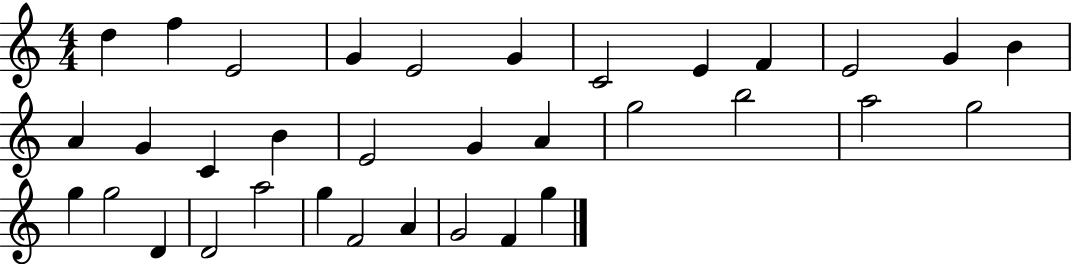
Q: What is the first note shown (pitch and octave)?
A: D5